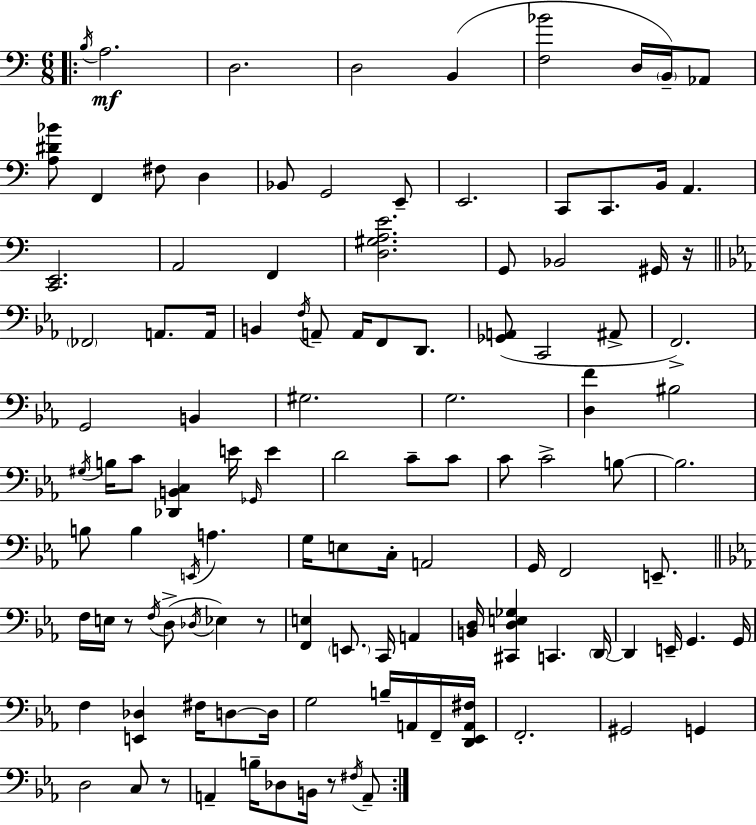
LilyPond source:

{
  \clef bass
  \numericTimeSignature
  \time 6/8
  \key a \minor
  \repeat volta 2 { \bar ".|:" \acciaccatura { b16 }\mf a2. | d2. | d2 b,4( | <f bes'>2 d16 \parenthesize b,16--) aes,8 | \break <a dis' bes'>8 f,4 fis8 d4 | bes,8 g,2 e,8-- | e,2. | c,8 c,8. b,16 a,4. | \break <c, e,>2. | a,2 f,4 | <d gis a e'>2. | g,8 bes,2 gis,16 r16 | \break \bar "||" \break \key ees \major \parenthesize fes,2 a,8. a,16 | b,4 \acciaccatura { f16 } a,8-- a,16 f,8 d,8. | <ges, a,>8( c,2 ais,8-> | f,2.->) | \break g,2 b,4 | gis2. | g2. | <d f'>4 bis2 | \break \acciaccatura { gis16 } b16 c'8 <des, b, c>4 e'16 \grace { ges,16 } e'4 | d'2 c'8-- c'8 | c'8 c'2-> b8~ | b2. | \break b8 b4 \acciaccatura { e,16 } a4. | g16 e8 c16-. a,2 | g,16 f,2 e,8.-- | \bar "||" \break \key ees \major f16 e16 r8 \acciaccatura { f16 }( d8-> \acciaccatura { des16 } ees4) r8 | <f, e>4 \parenthesize e,8. c,16 a,4 | <b, d>16 <cis, d e ges>4 c,4. \parenthesize d,16~ | d,4 e,16-- g,4. g,16 | \break f4 <e, des>4 fis16 d8~ d16 | g2 b16-- a,16 f,16-- <d, ees, a, fis>16 | f,2.-. | gis,2 g,4 | \break d2 c8 r8 | a,4-- b16-- des8 b,16 r8 \acciaccatura { fis16 } a,8-- | }
}